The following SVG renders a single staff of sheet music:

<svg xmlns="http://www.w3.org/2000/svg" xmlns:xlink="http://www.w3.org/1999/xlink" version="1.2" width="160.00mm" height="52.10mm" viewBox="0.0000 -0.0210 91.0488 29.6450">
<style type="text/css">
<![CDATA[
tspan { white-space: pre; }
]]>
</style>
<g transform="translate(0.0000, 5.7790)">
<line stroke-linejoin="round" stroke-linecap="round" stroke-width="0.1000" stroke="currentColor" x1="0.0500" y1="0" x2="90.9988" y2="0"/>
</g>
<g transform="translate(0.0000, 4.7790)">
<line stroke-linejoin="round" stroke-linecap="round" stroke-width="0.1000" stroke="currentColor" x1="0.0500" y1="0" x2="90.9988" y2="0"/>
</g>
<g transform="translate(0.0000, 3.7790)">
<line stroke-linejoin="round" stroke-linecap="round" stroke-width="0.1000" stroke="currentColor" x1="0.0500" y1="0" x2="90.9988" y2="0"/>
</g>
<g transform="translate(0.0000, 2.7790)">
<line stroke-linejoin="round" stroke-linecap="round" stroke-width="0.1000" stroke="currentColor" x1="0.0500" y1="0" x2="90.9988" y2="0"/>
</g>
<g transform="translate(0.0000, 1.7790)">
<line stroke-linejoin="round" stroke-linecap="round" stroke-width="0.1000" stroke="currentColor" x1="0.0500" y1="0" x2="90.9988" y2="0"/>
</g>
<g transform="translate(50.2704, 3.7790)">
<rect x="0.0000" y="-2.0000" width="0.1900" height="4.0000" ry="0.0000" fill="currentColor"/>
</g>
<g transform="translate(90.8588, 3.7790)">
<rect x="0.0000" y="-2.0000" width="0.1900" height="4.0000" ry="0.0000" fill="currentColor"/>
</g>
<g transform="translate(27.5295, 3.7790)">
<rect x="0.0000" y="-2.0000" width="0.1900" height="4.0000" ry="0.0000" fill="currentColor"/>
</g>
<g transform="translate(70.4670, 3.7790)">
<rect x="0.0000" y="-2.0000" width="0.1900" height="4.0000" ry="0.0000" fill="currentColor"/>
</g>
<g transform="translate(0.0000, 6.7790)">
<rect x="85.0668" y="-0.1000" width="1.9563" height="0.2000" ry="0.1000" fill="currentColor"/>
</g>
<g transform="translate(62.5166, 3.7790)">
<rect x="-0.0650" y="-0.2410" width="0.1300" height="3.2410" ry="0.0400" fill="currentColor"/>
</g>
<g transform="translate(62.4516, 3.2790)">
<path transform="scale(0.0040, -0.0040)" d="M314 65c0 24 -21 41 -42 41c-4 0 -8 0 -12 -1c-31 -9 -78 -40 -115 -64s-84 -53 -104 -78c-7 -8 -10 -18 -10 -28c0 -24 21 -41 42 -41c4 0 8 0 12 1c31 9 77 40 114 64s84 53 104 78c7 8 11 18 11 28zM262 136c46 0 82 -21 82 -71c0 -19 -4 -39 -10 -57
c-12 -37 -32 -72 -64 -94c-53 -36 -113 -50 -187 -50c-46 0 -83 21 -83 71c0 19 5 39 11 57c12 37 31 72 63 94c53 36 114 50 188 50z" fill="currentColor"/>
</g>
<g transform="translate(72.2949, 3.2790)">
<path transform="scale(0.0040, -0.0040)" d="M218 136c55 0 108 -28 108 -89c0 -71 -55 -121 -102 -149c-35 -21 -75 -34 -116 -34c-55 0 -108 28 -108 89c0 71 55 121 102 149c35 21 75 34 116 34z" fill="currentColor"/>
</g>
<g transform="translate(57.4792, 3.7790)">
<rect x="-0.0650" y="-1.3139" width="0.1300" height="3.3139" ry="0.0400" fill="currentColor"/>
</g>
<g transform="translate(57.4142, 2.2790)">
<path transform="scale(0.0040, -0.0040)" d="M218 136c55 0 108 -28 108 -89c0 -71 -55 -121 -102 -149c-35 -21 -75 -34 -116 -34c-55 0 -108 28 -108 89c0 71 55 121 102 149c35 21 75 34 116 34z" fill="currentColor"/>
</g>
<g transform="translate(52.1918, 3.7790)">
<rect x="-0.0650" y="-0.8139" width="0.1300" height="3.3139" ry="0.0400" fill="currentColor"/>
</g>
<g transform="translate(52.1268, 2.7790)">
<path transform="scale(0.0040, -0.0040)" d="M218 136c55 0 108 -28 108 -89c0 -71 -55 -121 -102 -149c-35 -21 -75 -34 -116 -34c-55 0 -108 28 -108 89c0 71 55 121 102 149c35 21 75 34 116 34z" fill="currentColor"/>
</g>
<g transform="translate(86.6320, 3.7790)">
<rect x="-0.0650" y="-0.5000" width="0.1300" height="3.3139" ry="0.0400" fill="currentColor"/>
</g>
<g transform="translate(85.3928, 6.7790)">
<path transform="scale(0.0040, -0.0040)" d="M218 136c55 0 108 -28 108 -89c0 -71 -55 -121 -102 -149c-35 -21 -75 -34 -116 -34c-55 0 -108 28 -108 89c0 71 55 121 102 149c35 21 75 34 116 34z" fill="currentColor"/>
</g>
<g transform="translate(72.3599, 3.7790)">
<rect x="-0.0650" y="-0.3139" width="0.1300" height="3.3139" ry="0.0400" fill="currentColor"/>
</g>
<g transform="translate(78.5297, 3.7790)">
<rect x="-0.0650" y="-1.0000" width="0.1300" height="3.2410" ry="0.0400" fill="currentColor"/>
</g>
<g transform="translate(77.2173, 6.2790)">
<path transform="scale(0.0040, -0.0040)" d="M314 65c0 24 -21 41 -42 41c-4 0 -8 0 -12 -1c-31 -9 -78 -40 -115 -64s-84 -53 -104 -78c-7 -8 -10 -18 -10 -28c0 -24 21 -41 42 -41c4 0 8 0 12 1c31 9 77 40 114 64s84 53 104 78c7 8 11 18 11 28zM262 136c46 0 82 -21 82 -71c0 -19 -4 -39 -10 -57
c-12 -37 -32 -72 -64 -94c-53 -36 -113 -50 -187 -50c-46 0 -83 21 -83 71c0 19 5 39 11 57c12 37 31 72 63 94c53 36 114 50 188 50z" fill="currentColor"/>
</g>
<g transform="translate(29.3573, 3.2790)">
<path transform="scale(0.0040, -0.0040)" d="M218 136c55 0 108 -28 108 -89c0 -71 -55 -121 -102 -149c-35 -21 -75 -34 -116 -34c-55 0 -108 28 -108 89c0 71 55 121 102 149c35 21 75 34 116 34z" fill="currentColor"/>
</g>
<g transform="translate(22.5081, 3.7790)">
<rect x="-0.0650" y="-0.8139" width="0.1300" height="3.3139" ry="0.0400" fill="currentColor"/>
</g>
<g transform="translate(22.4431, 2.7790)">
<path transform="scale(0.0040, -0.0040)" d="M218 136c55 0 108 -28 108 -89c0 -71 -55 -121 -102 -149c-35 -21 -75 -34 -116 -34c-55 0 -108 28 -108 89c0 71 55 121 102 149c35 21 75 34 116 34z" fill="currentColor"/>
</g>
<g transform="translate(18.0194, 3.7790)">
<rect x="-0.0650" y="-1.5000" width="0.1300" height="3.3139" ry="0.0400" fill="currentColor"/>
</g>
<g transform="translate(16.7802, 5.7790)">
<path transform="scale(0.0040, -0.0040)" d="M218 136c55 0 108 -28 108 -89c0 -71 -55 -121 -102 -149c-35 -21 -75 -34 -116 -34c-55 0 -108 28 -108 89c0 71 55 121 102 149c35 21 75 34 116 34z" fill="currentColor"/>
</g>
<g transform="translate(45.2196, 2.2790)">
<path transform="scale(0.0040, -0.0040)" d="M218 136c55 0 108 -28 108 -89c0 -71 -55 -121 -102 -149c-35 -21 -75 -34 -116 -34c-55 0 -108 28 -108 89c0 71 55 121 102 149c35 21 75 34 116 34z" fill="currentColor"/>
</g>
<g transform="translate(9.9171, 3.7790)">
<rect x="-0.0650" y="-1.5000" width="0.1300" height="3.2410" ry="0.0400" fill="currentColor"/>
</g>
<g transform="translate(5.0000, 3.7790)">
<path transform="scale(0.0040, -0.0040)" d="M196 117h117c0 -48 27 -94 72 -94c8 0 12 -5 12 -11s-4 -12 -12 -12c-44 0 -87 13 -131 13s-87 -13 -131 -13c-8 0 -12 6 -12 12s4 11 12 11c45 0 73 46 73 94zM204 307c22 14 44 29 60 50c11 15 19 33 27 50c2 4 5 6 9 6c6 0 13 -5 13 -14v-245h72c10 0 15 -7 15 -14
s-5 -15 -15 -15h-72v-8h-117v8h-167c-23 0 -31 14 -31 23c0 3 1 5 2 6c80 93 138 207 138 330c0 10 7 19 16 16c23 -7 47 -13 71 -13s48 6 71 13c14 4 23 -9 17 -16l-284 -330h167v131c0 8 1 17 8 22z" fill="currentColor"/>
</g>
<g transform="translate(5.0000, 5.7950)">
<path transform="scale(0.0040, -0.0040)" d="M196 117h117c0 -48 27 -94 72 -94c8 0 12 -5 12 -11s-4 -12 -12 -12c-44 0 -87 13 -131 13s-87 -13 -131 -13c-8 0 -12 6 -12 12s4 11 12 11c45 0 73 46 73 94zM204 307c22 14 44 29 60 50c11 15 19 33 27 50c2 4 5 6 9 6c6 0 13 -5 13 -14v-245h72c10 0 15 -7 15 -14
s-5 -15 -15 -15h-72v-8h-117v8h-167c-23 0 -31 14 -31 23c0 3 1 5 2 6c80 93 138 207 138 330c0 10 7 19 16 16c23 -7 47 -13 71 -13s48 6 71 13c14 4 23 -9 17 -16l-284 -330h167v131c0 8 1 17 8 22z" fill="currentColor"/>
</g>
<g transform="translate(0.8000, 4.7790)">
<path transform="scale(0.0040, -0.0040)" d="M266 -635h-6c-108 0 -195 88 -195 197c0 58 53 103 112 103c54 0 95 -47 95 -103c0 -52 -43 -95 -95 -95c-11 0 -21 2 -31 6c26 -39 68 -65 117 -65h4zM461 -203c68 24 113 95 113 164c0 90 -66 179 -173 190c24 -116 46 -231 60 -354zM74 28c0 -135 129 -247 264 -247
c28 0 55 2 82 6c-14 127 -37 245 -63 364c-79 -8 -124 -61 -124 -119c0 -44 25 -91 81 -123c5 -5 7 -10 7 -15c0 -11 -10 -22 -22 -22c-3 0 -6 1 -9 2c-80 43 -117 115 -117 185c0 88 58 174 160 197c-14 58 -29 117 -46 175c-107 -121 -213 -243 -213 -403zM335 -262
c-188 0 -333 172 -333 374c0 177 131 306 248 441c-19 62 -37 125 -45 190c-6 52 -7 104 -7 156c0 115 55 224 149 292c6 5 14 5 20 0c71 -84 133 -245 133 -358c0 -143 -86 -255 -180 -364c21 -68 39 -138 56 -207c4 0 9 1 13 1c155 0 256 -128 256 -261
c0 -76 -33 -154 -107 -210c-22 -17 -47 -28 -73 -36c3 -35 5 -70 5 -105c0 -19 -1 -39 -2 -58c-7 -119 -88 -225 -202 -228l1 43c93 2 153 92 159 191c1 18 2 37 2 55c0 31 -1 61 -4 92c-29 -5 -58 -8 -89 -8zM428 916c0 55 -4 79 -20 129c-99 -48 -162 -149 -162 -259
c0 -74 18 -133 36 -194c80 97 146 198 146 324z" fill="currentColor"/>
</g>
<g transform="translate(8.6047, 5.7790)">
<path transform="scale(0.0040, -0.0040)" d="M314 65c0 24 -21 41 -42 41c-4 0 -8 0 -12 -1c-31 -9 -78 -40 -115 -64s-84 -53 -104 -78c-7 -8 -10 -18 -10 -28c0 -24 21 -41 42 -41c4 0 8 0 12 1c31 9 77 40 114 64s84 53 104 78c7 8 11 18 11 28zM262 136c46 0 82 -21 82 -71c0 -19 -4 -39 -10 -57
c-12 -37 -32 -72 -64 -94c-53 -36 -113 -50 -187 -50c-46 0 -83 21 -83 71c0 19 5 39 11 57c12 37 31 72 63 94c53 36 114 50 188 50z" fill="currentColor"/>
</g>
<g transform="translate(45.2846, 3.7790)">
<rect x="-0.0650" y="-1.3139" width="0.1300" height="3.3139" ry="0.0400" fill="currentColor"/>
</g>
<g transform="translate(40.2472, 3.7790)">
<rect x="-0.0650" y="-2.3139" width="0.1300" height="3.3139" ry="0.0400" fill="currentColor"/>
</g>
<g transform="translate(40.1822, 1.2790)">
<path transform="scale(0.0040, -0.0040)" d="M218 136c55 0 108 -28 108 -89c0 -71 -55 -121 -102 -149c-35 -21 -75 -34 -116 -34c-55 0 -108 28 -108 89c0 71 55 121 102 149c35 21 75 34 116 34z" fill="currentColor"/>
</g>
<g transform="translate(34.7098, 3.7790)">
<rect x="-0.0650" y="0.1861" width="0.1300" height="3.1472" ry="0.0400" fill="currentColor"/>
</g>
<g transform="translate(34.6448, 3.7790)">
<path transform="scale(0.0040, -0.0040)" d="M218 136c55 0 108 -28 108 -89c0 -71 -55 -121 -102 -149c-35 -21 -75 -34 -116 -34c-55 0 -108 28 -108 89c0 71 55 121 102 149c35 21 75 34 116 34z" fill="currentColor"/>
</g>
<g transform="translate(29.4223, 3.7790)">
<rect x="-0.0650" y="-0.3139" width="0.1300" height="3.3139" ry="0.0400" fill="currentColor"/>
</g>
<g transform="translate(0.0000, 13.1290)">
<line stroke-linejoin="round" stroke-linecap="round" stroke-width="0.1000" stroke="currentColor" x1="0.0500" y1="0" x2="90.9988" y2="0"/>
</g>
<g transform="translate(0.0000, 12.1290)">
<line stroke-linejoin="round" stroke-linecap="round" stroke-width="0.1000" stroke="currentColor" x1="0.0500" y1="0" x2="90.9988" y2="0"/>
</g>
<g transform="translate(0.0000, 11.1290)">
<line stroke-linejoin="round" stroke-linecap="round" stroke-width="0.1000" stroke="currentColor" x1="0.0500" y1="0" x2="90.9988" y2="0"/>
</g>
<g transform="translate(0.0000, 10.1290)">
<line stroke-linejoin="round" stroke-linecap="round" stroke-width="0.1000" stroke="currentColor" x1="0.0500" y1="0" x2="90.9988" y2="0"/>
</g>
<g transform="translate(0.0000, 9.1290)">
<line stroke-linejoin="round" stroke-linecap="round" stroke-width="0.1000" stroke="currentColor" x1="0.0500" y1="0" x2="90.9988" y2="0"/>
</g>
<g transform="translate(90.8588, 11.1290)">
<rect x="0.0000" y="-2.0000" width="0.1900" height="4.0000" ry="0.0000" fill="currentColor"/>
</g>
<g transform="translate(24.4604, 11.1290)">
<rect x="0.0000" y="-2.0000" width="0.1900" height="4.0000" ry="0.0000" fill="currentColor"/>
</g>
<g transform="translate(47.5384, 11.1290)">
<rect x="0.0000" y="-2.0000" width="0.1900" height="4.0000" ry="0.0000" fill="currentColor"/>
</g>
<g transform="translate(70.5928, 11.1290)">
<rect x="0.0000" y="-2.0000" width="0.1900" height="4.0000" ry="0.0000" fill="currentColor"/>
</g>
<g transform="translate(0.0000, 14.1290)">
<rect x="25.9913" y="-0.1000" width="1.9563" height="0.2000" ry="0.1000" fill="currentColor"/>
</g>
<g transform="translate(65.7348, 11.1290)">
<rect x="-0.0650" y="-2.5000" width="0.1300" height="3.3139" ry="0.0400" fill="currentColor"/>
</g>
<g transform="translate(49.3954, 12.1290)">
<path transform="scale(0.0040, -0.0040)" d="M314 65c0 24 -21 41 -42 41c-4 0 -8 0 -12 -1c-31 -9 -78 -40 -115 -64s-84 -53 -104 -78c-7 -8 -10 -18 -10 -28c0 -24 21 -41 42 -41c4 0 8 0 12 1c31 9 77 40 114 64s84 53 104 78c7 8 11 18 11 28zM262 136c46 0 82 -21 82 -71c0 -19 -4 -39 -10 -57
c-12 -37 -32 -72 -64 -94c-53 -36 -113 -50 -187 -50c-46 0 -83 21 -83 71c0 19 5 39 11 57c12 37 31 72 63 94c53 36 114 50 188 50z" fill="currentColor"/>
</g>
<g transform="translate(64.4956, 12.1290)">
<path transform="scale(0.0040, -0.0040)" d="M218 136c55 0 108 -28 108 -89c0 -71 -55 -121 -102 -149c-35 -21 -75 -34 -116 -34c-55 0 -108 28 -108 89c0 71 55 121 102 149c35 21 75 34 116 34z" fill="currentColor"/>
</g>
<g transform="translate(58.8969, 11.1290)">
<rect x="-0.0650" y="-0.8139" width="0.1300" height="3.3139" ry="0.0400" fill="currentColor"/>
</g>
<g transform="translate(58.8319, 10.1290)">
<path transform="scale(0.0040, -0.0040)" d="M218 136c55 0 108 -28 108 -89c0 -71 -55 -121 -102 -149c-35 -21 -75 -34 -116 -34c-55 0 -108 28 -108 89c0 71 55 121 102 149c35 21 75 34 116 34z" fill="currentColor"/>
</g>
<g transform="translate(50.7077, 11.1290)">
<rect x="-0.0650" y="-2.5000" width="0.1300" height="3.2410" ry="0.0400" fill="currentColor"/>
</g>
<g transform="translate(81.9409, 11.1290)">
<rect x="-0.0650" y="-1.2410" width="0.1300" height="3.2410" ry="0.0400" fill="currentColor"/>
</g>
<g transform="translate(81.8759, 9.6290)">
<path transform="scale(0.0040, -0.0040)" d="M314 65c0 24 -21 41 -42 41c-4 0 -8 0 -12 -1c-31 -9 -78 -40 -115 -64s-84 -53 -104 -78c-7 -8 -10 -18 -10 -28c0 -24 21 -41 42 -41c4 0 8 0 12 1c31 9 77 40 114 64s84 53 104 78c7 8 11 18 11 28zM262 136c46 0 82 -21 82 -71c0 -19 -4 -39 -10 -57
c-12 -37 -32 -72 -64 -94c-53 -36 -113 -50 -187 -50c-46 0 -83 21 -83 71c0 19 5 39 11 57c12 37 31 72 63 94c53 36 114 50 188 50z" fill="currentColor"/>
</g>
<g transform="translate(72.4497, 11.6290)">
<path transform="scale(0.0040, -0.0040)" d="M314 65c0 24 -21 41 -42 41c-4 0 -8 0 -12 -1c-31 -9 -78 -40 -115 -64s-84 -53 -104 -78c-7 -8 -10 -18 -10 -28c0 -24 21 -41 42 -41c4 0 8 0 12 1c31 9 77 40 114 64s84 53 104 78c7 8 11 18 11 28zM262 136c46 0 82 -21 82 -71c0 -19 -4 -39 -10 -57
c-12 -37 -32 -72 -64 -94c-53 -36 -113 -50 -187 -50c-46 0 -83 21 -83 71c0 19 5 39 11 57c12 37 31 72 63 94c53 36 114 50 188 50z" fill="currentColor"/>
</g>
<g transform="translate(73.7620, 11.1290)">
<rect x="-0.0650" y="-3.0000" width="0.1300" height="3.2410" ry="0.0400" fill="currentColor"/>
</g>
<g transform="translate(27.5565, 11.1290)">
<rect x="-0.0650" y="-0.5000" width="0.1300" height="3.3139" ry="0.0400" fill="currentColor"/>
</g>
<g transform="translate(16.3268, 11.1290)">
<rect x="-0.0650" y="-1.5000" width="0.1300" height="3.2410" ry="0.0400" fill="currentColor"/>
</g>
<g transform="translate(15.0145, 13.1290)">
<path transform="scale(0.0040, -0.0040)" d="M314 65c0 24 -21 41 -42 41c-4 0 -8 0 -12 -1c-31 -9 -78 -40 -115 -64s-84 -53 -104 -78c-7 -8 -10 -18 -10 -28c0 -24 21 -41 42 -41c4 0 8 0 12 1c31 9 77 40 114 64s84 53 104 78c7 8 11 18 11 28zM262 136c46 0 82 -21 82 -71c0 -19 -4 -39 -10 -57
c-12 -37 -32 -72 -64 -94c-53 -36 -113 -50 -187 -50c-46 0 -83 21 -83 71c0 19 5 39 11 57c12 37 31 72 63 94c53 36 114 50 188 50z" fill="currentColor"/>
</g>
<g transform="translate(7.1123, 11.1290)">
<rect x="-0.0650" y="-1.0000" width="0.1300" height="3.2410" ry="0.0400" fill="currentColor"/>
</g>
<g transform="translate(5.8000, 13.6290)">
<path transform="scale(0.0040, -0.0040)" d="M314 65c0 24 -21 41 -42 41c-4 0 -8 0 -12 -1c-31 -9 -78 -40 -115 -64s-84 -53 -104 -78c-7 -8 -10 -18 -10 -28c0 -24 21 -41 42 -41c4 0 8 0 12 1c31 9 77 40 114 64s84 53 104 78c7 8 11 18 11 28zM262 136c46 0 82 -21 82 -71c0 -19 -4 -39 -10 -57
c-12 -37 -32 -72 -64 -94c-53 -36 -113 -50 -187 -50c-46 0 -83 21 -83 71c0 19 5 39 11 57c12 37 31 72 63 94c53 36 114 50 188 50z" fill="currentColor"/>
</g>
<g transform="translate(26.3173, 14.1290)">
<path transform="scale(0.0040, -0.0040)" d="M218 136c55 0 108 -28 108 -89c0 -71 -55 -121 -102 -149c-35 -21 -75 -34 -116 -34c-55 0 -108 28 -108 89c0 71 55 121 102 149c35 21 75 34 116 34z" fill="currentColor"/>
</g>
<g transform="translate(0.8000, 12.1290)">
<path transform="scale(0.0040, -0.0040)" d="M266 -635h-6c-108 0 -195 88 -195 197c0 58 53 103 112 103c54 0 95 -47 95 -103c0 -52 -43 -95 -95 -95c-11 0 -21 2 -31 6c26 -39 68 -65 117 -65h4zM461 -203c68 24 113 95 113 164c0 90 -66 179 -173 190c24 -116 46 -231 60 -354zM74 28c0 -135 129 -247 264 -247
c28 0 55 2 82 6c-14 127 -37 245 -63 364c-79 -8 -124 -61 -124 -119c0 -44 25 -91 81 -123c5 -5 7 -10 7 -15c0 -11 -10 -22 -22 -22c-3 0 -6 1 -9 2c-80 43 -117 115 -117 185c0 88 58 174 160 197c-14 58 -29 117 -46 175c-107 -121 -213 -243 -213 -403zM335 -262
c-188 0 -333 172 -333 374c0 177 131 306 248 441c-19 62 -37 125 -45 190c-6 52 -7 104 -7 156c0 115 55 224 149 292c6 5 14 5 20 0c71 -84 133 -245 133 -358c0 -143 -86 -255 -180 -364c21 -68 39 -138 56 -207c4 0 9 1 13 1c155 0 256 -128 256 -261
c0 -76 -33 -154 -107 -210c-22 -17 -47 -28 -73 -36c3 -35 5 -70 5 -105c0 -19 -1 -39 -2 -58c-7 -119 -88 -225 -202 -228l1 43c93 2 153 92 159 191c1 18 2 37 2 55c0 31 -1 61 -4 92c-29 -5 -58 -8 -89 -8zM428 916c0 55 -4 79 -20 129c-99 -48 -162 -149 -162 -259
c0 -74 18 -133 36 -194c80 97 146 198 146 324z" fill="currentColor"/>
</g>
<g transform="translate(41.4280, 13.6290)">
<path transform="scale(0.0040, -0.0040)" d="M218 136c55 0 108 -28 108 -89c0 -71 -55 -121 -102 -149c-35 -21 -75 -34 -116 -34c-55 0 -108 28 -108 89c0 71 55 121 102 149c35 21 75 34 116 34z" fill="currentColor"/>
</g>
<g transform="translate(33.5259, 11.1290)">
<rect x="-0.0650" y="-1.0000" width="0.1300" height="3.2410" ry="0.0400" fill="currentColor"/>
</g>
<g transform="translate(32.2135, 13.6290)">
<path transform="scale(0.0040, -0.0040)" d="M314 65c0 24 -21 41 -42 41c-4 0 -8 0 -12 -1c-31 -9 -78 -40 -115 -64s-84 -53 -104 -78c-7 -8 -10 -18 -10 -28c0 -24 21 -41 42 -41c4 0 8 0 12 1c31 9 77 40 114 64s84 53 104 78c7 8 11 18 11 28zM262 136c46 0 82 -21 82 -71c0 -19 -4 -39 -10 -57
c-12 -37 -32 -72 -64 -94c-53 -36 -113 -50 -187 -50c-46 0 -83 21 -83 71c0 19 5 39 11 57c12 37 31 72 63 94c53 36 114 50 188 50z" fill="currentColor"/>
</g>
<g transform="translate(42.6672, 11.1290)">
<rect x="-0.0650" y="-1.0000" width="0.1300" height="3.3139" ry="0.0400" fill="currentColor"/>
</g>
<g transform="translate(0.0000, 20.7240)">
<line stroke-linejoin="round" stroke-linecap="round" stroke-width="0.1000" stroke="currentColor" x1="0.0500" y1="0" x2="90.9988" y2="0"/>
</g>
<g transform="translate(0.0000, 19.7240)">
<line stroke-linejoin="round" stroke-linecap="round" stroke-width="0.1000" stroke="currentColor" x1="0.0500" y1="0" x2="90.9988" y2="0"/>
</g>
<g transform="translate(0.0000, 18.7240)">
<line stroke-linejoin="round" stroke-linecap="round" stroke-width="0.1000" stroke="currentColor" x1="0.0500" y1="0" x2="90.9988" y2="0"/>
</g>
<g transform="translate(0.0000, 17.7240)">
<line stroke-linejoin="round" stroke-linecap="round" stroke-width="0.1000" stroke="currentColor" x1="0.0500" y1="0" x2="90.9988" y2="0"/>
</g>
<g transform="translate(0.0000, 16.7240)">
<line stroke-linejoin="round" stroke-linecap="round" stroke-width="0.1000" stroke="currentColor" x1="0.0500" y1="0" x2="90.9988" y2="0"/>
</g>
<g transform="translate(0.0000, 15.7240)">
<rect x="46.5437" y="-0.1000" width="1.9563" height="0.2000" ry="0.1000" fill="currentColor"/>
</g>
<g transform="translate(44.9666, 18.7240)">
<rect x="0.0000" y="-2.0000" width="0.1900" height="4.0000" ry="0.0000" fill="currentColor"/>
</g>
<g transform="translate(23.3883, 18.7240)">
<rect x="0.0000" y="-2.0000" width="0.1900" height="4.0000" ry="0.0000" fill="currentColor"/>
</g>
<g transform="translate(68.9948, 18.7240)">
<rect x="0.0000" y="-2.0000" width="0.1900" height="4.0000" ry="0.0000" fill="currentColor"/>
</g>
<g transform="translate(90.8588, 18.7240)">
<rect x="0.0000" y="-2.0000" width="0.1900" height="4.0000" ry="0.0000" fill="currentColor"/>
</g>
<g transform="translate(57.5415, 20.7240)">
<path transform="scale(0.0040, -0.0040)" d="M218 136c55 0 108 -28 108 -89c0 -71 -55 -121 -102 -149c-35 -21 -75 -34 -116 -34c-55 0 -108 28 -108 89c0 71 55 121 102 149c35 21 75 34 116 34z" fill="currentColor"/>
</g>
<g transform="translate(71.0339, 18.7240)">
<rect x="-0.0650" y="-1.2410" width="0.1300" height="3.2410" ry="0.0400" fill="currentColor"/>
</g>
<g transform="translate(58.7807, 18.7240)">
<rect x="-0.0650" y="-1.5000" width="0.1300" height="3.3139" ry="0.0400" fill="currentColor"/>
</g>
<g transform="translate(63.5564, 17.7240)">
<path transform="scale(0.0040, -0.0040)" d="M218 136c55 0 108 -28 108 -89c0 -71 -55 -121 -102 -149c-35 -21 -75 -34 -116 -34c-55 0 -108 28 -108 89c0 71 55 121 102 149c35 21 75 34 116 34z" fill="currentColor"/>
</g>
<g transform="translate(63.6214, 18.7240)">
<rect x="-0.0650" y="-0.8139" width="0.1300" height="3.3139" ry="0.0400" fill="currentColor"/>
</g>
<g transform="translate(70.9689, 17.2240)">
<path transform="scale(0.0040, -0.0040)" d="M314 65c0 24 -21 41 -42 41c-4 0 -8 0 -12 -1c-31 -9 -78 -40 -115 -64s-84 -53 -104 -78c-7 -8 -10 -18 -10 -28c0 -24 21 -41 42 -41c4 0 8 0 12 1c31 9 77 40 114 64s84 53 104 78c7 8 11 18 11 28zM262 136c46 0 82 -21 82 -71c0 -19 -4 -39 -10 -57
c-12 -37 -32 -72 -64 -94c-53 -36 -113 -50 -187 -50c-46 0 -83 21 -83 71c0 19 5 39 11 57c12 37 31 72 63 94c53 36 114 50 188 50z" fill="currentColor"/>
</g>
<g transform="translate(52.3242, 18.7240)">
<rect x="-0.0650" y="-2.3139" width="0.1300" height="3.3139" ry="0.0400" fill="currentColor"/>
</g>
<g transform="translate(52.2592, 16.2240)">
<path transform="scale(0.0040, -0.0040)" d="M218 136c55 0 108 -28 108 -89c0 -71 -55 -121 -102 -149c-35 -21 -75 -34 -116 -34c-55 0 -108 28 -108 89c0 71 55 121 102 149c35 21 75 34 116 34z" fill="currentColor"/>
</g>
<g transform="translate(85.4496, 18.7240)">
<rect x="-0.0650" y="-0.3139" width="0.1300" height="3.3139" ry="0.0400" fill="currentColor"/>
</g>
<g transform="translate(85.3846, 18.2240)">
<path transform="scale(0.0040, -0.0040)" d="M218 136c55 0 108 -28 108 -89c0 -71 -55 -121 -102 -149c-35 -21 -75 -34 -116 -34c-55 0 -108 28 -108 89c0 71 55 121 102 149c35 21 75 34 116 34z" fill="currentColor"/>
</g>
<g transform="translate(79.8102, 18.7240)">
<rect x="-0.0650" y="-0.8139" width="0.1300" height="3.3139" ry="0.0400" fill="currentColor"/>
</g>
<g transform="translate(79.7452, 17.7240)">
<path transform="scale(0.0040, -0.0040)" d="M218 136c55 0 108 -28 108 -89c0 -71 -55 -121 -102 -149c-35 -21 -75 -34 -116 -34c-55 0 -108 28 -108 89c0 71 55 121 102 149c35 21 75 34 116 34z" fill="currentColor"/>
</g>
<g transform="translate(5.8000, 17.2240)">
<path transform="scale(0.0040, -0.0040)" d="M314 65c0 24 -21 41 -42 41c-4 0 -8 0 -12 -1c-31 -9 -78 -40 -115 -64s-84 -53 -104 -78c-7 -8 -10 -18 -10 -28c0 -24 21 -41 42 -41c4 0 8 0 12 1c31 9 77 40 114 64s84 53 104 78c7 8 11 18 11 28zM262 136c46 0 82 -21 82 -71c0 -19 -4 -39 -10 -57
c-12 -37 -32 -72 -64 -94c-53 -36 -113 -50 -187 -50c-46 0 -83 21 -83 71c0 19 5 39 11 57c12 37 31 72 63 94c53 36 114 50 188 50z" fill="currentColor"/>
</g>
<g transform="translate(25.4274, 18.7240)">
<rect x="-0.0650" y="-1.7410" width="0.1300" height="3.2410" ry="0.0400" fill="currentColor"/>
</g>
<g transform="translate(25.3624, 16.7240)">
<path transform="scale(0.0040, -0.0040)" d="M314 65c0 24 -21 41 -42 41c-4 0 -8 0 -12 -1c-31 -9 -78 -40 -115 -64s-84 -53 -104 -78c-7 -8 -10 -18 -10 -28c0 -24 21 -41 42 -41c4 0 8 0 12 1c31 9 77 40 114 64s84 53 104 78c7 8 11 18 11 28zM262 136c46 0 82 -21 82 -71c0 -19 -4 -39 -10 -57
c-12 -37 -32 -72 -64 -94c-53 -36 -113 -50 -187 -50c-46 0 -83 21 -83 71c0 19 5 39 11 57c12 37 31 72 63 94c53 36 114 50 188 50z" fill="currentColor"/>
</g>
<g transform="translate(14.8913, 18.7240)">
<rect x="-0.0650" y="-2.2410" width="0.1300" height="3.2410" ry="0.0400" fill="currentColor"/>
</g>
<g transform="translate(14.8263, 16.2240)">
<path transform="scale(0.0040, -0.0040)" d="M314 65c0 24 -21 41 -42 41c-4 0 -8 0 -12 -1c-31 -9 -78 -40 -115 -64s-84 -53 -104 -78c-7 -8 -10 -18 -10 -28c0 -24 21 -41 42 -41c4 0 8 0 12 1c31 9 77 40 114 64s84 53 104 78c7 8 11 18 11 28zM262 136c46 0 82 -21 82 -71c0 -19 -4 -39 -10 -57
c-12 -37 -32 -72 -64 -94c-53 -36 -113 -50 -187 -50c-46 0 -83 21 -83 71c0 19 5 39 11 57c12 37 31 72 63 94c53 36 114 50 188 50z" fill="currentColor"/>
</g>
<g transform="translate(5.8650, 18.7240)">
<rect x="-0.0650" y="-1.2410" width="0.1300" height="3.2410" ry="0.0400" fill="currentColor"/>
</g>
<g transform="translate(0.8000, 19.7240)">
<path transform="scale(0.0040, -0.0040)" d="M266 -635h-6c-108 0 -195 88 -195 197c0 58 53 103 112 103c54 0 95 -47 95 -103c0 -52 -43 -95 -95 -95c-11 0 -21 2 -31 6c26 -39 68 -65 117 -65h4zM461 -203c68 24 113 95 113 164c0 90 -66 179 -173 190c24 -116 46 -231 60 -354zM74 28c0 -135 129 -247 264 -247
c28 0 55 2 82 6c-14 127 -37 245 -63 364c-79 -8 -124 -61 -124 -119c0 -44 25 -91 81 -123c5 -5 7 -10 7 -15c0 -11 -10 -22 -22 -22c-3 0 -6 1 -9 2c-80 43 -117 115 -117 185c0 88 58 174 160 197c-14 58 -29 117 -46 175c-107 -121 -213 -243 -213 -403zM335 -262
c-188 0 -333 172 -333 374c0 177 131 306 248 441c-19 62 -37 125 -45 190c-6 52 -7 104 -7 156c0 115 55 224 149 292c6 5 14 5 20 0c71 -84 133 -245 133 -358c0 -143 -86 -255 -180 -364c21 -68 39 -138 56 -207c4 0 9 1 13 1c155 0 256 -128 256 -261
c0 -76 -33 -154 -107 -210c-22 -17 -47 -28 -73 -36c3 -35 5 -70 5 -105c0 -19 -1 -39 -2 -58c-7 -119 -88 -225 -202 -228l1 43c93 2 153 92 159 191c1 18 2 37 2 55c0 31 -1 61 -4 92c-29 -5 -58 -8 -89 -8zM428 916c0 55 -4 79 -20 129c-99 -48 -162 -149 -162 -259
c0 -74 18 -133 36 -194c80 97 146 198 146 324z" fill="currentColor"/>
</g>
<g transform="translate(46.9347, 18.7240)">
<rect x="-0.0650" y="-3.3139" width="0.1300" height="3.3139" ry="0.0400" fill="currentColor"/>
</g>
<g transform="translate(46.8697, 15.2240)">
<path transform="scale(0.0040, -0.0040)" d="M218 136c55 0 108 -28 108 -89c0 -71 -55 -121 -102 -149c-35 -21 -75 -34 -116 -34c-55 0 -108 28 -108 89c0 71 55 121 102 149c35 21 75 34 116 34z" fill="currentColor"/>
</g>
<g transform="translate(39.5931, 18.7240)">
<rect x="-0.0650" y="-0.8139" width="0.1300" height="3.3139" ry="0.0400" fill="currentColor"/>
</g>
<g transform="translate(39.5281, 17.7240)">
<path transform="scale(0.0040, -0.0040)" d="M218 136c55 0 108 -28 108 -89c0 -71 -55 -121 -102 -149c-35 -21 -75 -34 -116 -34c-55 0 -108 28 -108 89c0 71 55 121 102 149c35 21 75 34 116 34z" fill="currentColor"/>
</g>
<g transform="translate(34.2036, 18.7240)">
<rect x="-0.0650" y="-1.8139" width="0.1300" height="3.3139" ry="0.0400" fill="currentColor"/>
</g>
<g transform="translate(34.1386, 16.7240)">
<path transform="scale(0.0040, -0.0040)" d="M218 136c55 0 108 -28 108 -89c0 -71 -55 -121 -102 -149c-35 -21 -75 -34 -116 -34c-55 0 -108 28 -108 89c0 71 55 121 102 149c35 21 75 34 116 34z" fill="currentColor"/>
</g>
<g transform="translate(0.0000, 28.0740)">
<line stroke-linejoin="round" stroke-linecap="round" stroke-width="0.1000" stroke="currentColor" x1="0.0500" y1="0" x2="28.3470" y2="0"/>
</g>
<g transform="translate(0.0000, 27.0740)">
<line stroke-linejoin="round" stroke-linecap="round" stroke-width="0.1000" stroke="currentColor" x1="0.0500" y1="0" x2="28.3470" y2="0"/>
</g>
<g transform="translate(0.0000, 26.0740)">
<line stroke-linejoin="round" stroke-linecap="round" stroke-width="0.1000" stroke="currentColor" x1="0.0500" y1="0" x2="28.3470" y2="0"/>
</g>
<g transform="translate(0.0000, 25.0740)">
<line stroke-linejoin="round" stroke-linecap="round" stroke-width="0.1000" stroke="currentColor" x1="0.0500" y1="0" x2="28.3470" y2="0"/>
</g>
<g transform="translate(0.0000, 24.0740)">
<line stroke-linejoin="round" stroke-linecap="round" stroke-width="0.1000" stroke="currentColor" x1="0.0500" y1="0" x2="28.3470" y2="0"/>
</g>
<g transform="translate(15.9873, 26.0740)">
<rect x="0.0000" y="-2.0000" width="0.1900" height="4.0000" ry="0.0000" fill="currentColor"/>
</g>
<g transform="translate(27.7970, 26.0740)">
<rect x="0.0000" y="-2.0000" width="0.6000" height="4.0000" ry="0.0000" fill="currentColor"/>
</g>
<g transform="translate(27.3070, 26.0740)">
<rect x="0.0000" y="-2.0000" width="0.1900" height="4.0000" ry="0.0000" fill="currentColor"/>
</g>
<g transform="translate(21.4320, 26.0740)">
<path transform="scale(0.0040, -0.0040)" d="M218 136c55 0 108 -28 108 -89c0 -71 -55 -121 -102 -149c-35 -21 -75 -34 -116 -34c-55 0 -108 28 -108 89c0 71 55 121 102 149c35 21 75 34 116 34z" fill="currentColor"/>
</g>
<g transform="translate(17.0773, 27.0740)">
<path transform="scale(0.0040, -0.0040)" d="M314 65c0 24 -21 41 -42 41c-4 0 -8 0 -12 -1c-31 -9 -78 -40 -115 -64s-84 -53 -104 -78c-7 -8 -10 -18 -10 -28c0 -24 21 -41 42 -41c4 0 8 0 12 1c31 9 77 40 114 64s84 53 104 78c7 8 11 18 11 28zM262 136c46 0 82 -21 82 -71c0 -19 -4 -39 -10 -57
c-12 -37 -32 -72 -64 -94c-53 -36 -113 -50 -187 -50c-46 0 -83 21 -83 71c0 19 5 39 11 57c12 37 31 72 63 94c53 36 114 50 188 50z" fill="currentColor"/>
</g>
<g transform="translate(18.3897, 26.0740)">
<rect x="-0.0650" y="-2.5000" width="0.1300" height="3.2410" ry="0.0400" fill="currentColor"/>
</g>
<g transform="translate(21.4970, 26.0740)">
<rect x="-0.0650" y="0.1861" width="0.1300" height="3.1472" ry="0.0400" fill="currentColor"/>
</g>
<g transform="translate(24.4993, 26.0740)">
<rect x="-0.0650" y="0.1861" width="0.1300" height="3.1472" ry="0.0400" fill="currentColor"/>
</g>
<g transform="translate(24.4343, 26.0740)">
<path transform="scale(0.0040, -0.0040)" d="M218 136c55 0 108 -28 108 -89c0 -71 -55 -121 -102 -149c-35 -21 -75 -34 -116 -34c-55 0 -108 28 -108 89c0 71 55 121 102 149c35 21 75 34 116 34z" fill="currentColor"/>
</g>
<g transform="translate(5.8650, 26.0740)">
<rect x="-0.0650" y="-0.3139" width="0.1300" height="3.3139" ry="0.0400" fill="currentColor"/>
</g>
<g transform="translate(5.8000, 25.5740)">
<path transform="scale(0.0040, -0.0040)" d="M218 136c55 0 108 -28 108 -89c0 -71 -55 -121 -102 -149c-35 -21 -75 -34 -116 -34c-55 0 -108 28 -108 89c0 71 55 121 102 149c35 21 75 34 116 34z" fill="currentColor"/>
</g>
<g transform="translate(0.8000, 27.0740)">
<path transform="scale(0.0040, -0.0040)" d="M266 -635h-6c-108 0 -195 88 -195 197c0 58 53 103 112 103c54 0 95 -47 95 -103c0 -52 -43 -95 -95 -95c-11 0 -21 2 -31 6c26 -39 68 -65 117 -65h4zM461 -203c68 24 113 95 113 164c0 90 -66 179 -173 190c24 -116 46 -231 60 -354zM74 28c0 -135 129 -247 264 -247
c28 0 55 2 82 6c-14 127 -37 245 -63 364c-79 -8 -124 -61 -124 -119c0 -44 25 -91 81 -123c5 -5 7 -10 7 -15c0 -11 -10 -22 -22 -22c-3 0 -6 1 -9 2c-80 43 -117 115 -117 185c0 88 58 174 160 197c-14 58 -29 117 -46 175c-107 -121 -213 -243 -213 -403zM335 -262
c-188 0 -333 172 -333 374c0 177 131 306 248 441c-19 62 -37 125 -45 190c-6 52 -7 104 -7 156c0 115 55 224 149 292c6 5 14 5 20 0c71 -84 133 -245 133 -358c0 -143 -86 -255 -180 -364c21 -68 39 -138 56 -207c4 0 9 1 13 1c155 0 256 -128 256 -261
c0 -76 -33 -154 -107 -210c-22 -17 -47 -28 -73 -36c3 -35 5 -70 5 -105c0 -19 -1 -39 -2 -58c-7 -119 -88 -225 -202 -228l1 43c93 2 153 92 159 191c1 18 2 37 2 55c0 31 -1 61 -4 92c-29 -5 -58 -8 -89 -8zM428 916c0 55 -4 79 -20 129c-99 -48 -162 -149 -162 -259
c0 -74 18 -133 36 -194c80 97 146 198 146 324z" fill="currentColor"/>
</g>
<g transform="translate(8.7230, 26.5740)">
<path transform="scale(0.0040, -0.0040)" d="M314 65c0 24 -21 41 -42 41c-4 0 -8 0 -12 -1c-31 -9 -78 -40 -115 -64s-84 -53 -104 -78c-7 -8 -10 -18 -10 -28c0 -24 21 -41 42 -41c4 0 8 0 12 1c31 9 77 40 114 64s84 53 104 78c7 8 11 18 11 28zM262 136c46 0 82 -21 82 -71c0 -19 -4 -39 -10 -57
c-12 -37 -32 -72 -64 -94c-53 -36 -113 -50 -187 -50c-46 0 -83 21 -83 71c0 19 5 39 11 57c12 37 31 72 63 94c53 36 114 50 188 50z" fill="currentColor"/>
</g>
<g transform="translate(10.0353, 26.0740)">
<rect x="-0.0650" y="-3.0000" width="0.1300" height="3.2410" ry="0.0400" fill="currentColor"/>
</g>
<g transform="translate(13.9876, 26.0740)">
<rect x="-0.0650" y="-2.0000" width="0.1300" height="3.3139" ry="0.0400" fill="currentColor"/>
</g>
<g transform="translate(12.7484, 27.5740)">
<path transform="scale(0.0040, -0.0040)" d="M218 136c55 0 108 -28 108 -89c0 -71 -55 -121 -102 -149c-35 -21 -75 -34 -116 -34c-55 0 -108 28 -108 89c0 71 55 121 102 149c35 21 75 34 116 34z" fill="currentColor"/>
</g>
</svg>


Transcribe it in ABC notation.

X:1
T:
M:4/4
L:1/8
K:C
E4 E2 d2 | c2 B2 g2 e2 | d2 e2 c4 | c2 D4 C2 |
D4 E4 | C2 D4 D2 | G4 d2 G2 | A4 e4 |
e4 g4 | f4 f2 d2 | b2 g2 E2 d2 | e4 d2 c2 |
c2 A4 F2 | G4 B2 B2 |]